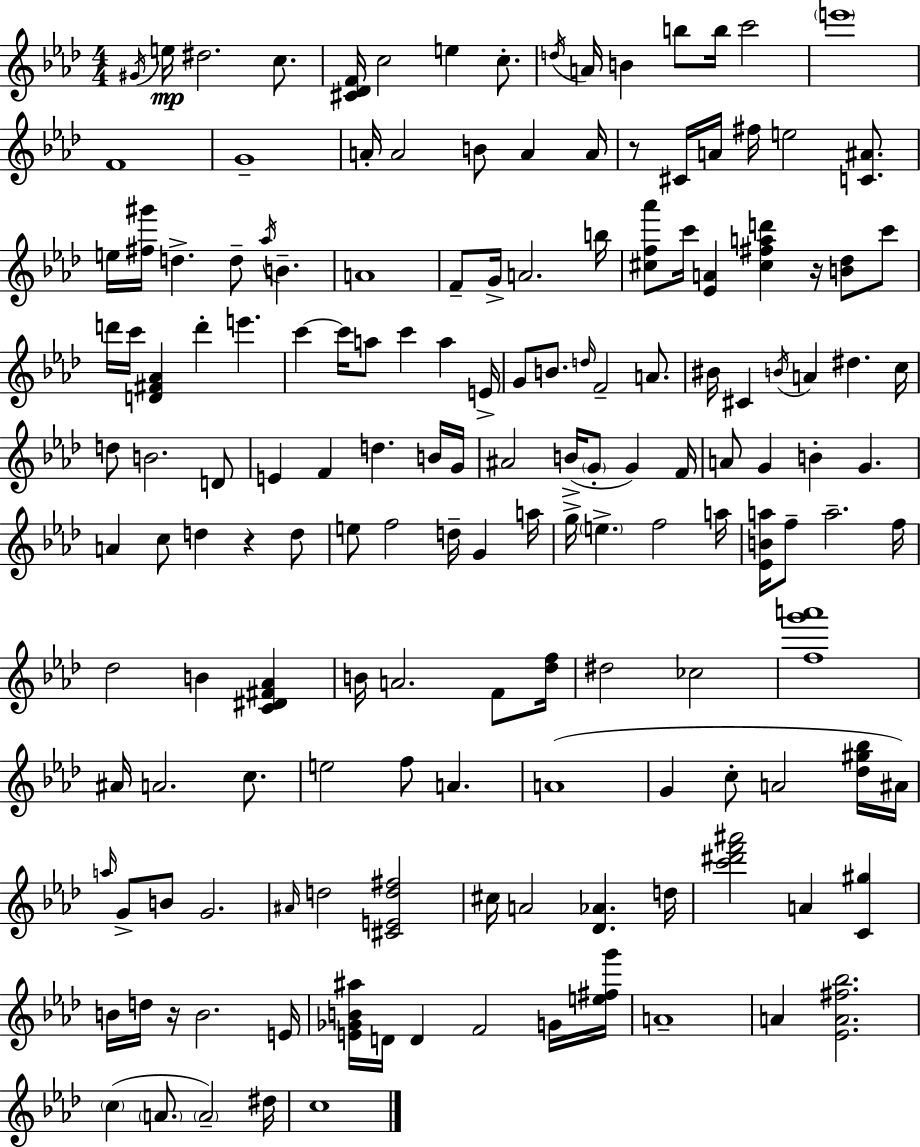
{
  \clef treble
  \numericTimeSignature
  \time 4/4
  \key f \minor
  \acciaccatura { gis'16 }\mp e''16 dis''2. c''8. | <cis' des' f'>16 c''2 e''4 c''8.-. | \acciaccatura { d''16 } a'16 b'4 b''8 b''16 c'''2 | \parenthesize e'''1 | \break f'1 | g'1-- | a'16-. a'2 b'8 a'4 a'16 | r8 cis'16 a'16 fis''16 e''2 <c' ais'>8. | \break e''16 <fis'' gis'''>16 d''4.-> d''8-- \acciaccatura { aes''16 } b'4.-- | a'1 | f'8-- g'16-> a'2. b''16 | <cis'' f'' aes'''>8 c'''16 <ees' a'>4 <cis'' fis'' a'' d'''>4 r16 <b' des''>8 c'''8 | \break d'''16 c'''16 <d' fis' aes'>4 d'''4-. e'''4. | c'''4~ c'''16 a''8 c'''4 a''4 e'16-> | g'8 b'8. \grace { d''16 } f'2-- a'8. | bis'16 cis'4 \acciaccatura { b'16 } a'4 dis''4. c''16 | \break d''8 b'2. d'8 | e'4 f'4 d''4. b'16 g'16 | ais'2 b'16->( \parenthesize g'8-. g'4) f'16 | a'8 g'4 b'4-. g'4. | \break a'4 c''8 d''4 r4 d''8 | e''8 f''2 d''16-- g'4 a''16 | g''16-> \parenthesize e''4.-> f''2 a''16 | <ees' b' a''>16 f''8-- a''2.-- f''16 | \break des''2 b'4 <c' dis' fis' aes'>4 | b'16 a'2. f'8 <des'' f''>16 | dis''2 ces''2 | <f'' g''' a'''>1 | \break ais'16 a'2. c''8. | e''2 f''8 a'4. | a'1( | g'4 c''8-. a'2 <des'' gis'' bes''>16 ais'16) | \break \grace { a''16 } g'8-> b'8 g'2. | \grace { ais'16 } d''2 <cis' e' d'' fis''>2 | cis''16 a'2 <des' aes'>4. d''16 | <c''' dis''' f''' ais'''>2 a'4 <c' gis''>4 | \break b'16 d''16 r16 b'2. e'16 | <e' ges' b' ais''>16 d'16 d'4 f'2 g'16 <e'' fis'' g'''>16 | a'1-- | a'4 <ees' a' fis'' bes''>2. | \break \parenthesize c''4( \parenthesize a'8. \parenthesize a'2--) dis''16 | c''1 | \bar "|."
}